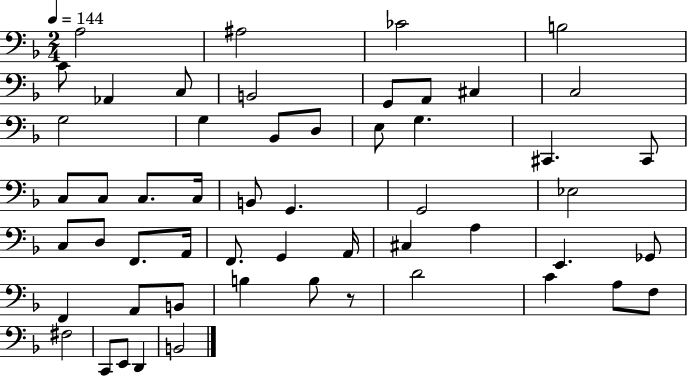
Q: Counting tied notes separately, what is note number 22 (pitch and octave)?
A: C3